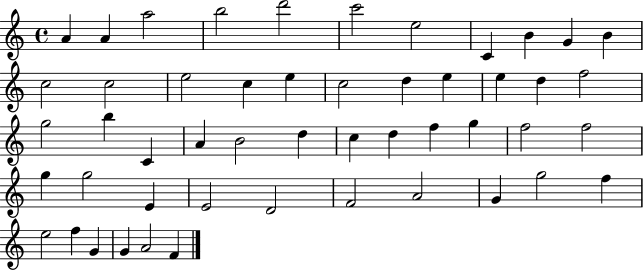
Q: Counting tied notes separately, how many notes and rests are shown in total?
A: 50